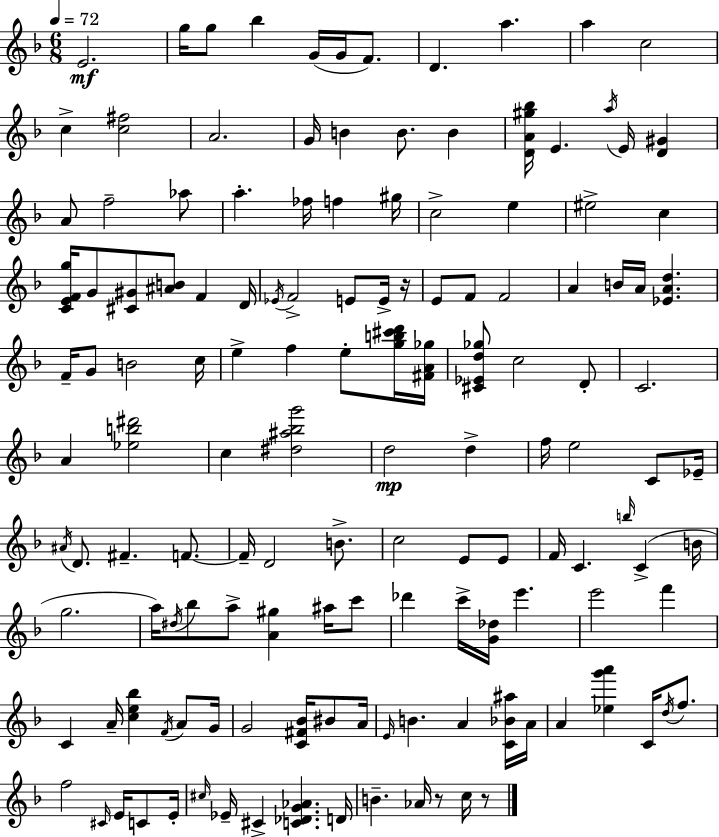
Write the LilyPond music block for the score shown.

{
  \clef treble
  \numericTimeSignature
  \time 6/8
  \key d \minor
  \tempo 4 = 72
  e'2.\mf | g''16 g''8 bes''4 g'16( g'16 f'8.) | d'4. a''4. | a''4 c''2 | \break c''4-> <c'' fis''>2 | a'2. | g'16 b'4 b'8. b'4 | <d' a' gis'' bes''>16 e'4. \acciaccatura { a''16 } e'16 <d' gis'>4 | \break a'8 f''2-- aes''8 | a''4.-. fes''16 f''4 gis''16 | c''2-> e''4 | eis''2-> c''4 | \break <c' e' f' g''>16 g'8 <cis' gis'>8 <ais' b'>8 f'4 d'16 | \acciaccatura { ees'16 } f'2-> e'8 e'16-> r16 | e'8 f'8 f'2 | a'4 b'16 a'16 <ees' a' d''>4. | \break f'16-- g'8 b'2 c''16 | e''4-> f''4 e''8-. <g'' b'' cis''' d'''>16 <fis' a' ges''>16 | <cis' ees' d'' ges''>8 c''2 d'8-. | c'2. | \break a'4 <ees'' b'' dis'''>2 | c''4 <dis'' ais'' bes'' g'''>2 | d''2\mp d''4-> | f''16 e''2 c'8 ees'16-- | \break \acciaccatura { ais'16 } d'8. fis'4.-- f'8.~ | f'16-- d'2 b'8.-> | c''2 e'8 e'8 | f'16 c'4. \grace { b''16 }( c'4-> b'16 | \break g''2. | a''16) \acciaccatura { dis''16 } bes''8 a''8-> <a' gis''>4 ais''16 c'''8 | des'''4 c'''16-> <g' des''>16 e'''4. | e'''2 f'''4 | \break c'4 a'16-- <c'' e'' bes''>4 \acciaccatura { f'16 } a'8 g'16 | g'2 <c' fis' bes'>16 bis'8 a'16 | \grace { e'16 } b'4. a'4 <c' bes' ais''>16 a'16 | a'4 <ees'' g''' a'''>4 c'16 \acciaccatura { d''16 } f''8. | \break f''2 \grace { cis'16 } e'16 c'8 e'16-. | \grace { cis''16 } ees'16-- cis'4-> <c' des' g' aes'>4. d'16 | b'4.-- aes'16 r8 c''16 r8 | \bar "|."
}